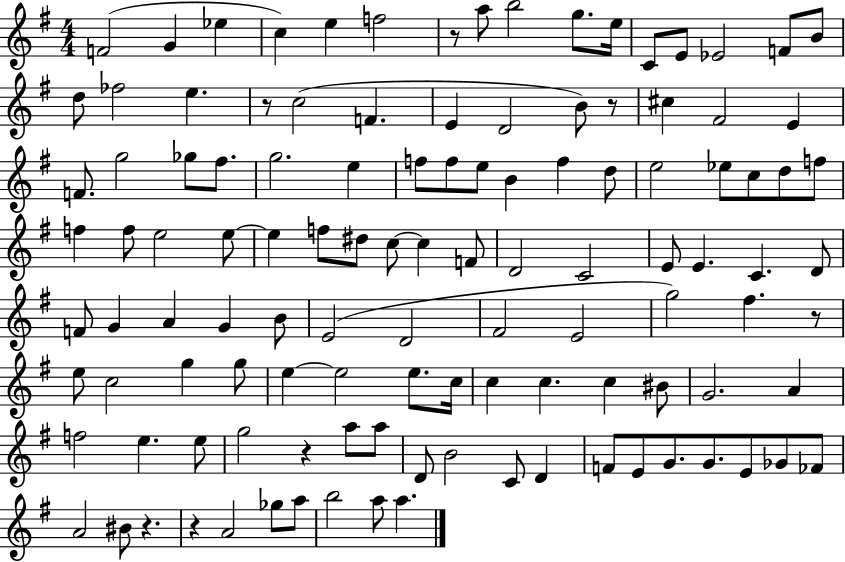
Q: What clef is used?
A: treble